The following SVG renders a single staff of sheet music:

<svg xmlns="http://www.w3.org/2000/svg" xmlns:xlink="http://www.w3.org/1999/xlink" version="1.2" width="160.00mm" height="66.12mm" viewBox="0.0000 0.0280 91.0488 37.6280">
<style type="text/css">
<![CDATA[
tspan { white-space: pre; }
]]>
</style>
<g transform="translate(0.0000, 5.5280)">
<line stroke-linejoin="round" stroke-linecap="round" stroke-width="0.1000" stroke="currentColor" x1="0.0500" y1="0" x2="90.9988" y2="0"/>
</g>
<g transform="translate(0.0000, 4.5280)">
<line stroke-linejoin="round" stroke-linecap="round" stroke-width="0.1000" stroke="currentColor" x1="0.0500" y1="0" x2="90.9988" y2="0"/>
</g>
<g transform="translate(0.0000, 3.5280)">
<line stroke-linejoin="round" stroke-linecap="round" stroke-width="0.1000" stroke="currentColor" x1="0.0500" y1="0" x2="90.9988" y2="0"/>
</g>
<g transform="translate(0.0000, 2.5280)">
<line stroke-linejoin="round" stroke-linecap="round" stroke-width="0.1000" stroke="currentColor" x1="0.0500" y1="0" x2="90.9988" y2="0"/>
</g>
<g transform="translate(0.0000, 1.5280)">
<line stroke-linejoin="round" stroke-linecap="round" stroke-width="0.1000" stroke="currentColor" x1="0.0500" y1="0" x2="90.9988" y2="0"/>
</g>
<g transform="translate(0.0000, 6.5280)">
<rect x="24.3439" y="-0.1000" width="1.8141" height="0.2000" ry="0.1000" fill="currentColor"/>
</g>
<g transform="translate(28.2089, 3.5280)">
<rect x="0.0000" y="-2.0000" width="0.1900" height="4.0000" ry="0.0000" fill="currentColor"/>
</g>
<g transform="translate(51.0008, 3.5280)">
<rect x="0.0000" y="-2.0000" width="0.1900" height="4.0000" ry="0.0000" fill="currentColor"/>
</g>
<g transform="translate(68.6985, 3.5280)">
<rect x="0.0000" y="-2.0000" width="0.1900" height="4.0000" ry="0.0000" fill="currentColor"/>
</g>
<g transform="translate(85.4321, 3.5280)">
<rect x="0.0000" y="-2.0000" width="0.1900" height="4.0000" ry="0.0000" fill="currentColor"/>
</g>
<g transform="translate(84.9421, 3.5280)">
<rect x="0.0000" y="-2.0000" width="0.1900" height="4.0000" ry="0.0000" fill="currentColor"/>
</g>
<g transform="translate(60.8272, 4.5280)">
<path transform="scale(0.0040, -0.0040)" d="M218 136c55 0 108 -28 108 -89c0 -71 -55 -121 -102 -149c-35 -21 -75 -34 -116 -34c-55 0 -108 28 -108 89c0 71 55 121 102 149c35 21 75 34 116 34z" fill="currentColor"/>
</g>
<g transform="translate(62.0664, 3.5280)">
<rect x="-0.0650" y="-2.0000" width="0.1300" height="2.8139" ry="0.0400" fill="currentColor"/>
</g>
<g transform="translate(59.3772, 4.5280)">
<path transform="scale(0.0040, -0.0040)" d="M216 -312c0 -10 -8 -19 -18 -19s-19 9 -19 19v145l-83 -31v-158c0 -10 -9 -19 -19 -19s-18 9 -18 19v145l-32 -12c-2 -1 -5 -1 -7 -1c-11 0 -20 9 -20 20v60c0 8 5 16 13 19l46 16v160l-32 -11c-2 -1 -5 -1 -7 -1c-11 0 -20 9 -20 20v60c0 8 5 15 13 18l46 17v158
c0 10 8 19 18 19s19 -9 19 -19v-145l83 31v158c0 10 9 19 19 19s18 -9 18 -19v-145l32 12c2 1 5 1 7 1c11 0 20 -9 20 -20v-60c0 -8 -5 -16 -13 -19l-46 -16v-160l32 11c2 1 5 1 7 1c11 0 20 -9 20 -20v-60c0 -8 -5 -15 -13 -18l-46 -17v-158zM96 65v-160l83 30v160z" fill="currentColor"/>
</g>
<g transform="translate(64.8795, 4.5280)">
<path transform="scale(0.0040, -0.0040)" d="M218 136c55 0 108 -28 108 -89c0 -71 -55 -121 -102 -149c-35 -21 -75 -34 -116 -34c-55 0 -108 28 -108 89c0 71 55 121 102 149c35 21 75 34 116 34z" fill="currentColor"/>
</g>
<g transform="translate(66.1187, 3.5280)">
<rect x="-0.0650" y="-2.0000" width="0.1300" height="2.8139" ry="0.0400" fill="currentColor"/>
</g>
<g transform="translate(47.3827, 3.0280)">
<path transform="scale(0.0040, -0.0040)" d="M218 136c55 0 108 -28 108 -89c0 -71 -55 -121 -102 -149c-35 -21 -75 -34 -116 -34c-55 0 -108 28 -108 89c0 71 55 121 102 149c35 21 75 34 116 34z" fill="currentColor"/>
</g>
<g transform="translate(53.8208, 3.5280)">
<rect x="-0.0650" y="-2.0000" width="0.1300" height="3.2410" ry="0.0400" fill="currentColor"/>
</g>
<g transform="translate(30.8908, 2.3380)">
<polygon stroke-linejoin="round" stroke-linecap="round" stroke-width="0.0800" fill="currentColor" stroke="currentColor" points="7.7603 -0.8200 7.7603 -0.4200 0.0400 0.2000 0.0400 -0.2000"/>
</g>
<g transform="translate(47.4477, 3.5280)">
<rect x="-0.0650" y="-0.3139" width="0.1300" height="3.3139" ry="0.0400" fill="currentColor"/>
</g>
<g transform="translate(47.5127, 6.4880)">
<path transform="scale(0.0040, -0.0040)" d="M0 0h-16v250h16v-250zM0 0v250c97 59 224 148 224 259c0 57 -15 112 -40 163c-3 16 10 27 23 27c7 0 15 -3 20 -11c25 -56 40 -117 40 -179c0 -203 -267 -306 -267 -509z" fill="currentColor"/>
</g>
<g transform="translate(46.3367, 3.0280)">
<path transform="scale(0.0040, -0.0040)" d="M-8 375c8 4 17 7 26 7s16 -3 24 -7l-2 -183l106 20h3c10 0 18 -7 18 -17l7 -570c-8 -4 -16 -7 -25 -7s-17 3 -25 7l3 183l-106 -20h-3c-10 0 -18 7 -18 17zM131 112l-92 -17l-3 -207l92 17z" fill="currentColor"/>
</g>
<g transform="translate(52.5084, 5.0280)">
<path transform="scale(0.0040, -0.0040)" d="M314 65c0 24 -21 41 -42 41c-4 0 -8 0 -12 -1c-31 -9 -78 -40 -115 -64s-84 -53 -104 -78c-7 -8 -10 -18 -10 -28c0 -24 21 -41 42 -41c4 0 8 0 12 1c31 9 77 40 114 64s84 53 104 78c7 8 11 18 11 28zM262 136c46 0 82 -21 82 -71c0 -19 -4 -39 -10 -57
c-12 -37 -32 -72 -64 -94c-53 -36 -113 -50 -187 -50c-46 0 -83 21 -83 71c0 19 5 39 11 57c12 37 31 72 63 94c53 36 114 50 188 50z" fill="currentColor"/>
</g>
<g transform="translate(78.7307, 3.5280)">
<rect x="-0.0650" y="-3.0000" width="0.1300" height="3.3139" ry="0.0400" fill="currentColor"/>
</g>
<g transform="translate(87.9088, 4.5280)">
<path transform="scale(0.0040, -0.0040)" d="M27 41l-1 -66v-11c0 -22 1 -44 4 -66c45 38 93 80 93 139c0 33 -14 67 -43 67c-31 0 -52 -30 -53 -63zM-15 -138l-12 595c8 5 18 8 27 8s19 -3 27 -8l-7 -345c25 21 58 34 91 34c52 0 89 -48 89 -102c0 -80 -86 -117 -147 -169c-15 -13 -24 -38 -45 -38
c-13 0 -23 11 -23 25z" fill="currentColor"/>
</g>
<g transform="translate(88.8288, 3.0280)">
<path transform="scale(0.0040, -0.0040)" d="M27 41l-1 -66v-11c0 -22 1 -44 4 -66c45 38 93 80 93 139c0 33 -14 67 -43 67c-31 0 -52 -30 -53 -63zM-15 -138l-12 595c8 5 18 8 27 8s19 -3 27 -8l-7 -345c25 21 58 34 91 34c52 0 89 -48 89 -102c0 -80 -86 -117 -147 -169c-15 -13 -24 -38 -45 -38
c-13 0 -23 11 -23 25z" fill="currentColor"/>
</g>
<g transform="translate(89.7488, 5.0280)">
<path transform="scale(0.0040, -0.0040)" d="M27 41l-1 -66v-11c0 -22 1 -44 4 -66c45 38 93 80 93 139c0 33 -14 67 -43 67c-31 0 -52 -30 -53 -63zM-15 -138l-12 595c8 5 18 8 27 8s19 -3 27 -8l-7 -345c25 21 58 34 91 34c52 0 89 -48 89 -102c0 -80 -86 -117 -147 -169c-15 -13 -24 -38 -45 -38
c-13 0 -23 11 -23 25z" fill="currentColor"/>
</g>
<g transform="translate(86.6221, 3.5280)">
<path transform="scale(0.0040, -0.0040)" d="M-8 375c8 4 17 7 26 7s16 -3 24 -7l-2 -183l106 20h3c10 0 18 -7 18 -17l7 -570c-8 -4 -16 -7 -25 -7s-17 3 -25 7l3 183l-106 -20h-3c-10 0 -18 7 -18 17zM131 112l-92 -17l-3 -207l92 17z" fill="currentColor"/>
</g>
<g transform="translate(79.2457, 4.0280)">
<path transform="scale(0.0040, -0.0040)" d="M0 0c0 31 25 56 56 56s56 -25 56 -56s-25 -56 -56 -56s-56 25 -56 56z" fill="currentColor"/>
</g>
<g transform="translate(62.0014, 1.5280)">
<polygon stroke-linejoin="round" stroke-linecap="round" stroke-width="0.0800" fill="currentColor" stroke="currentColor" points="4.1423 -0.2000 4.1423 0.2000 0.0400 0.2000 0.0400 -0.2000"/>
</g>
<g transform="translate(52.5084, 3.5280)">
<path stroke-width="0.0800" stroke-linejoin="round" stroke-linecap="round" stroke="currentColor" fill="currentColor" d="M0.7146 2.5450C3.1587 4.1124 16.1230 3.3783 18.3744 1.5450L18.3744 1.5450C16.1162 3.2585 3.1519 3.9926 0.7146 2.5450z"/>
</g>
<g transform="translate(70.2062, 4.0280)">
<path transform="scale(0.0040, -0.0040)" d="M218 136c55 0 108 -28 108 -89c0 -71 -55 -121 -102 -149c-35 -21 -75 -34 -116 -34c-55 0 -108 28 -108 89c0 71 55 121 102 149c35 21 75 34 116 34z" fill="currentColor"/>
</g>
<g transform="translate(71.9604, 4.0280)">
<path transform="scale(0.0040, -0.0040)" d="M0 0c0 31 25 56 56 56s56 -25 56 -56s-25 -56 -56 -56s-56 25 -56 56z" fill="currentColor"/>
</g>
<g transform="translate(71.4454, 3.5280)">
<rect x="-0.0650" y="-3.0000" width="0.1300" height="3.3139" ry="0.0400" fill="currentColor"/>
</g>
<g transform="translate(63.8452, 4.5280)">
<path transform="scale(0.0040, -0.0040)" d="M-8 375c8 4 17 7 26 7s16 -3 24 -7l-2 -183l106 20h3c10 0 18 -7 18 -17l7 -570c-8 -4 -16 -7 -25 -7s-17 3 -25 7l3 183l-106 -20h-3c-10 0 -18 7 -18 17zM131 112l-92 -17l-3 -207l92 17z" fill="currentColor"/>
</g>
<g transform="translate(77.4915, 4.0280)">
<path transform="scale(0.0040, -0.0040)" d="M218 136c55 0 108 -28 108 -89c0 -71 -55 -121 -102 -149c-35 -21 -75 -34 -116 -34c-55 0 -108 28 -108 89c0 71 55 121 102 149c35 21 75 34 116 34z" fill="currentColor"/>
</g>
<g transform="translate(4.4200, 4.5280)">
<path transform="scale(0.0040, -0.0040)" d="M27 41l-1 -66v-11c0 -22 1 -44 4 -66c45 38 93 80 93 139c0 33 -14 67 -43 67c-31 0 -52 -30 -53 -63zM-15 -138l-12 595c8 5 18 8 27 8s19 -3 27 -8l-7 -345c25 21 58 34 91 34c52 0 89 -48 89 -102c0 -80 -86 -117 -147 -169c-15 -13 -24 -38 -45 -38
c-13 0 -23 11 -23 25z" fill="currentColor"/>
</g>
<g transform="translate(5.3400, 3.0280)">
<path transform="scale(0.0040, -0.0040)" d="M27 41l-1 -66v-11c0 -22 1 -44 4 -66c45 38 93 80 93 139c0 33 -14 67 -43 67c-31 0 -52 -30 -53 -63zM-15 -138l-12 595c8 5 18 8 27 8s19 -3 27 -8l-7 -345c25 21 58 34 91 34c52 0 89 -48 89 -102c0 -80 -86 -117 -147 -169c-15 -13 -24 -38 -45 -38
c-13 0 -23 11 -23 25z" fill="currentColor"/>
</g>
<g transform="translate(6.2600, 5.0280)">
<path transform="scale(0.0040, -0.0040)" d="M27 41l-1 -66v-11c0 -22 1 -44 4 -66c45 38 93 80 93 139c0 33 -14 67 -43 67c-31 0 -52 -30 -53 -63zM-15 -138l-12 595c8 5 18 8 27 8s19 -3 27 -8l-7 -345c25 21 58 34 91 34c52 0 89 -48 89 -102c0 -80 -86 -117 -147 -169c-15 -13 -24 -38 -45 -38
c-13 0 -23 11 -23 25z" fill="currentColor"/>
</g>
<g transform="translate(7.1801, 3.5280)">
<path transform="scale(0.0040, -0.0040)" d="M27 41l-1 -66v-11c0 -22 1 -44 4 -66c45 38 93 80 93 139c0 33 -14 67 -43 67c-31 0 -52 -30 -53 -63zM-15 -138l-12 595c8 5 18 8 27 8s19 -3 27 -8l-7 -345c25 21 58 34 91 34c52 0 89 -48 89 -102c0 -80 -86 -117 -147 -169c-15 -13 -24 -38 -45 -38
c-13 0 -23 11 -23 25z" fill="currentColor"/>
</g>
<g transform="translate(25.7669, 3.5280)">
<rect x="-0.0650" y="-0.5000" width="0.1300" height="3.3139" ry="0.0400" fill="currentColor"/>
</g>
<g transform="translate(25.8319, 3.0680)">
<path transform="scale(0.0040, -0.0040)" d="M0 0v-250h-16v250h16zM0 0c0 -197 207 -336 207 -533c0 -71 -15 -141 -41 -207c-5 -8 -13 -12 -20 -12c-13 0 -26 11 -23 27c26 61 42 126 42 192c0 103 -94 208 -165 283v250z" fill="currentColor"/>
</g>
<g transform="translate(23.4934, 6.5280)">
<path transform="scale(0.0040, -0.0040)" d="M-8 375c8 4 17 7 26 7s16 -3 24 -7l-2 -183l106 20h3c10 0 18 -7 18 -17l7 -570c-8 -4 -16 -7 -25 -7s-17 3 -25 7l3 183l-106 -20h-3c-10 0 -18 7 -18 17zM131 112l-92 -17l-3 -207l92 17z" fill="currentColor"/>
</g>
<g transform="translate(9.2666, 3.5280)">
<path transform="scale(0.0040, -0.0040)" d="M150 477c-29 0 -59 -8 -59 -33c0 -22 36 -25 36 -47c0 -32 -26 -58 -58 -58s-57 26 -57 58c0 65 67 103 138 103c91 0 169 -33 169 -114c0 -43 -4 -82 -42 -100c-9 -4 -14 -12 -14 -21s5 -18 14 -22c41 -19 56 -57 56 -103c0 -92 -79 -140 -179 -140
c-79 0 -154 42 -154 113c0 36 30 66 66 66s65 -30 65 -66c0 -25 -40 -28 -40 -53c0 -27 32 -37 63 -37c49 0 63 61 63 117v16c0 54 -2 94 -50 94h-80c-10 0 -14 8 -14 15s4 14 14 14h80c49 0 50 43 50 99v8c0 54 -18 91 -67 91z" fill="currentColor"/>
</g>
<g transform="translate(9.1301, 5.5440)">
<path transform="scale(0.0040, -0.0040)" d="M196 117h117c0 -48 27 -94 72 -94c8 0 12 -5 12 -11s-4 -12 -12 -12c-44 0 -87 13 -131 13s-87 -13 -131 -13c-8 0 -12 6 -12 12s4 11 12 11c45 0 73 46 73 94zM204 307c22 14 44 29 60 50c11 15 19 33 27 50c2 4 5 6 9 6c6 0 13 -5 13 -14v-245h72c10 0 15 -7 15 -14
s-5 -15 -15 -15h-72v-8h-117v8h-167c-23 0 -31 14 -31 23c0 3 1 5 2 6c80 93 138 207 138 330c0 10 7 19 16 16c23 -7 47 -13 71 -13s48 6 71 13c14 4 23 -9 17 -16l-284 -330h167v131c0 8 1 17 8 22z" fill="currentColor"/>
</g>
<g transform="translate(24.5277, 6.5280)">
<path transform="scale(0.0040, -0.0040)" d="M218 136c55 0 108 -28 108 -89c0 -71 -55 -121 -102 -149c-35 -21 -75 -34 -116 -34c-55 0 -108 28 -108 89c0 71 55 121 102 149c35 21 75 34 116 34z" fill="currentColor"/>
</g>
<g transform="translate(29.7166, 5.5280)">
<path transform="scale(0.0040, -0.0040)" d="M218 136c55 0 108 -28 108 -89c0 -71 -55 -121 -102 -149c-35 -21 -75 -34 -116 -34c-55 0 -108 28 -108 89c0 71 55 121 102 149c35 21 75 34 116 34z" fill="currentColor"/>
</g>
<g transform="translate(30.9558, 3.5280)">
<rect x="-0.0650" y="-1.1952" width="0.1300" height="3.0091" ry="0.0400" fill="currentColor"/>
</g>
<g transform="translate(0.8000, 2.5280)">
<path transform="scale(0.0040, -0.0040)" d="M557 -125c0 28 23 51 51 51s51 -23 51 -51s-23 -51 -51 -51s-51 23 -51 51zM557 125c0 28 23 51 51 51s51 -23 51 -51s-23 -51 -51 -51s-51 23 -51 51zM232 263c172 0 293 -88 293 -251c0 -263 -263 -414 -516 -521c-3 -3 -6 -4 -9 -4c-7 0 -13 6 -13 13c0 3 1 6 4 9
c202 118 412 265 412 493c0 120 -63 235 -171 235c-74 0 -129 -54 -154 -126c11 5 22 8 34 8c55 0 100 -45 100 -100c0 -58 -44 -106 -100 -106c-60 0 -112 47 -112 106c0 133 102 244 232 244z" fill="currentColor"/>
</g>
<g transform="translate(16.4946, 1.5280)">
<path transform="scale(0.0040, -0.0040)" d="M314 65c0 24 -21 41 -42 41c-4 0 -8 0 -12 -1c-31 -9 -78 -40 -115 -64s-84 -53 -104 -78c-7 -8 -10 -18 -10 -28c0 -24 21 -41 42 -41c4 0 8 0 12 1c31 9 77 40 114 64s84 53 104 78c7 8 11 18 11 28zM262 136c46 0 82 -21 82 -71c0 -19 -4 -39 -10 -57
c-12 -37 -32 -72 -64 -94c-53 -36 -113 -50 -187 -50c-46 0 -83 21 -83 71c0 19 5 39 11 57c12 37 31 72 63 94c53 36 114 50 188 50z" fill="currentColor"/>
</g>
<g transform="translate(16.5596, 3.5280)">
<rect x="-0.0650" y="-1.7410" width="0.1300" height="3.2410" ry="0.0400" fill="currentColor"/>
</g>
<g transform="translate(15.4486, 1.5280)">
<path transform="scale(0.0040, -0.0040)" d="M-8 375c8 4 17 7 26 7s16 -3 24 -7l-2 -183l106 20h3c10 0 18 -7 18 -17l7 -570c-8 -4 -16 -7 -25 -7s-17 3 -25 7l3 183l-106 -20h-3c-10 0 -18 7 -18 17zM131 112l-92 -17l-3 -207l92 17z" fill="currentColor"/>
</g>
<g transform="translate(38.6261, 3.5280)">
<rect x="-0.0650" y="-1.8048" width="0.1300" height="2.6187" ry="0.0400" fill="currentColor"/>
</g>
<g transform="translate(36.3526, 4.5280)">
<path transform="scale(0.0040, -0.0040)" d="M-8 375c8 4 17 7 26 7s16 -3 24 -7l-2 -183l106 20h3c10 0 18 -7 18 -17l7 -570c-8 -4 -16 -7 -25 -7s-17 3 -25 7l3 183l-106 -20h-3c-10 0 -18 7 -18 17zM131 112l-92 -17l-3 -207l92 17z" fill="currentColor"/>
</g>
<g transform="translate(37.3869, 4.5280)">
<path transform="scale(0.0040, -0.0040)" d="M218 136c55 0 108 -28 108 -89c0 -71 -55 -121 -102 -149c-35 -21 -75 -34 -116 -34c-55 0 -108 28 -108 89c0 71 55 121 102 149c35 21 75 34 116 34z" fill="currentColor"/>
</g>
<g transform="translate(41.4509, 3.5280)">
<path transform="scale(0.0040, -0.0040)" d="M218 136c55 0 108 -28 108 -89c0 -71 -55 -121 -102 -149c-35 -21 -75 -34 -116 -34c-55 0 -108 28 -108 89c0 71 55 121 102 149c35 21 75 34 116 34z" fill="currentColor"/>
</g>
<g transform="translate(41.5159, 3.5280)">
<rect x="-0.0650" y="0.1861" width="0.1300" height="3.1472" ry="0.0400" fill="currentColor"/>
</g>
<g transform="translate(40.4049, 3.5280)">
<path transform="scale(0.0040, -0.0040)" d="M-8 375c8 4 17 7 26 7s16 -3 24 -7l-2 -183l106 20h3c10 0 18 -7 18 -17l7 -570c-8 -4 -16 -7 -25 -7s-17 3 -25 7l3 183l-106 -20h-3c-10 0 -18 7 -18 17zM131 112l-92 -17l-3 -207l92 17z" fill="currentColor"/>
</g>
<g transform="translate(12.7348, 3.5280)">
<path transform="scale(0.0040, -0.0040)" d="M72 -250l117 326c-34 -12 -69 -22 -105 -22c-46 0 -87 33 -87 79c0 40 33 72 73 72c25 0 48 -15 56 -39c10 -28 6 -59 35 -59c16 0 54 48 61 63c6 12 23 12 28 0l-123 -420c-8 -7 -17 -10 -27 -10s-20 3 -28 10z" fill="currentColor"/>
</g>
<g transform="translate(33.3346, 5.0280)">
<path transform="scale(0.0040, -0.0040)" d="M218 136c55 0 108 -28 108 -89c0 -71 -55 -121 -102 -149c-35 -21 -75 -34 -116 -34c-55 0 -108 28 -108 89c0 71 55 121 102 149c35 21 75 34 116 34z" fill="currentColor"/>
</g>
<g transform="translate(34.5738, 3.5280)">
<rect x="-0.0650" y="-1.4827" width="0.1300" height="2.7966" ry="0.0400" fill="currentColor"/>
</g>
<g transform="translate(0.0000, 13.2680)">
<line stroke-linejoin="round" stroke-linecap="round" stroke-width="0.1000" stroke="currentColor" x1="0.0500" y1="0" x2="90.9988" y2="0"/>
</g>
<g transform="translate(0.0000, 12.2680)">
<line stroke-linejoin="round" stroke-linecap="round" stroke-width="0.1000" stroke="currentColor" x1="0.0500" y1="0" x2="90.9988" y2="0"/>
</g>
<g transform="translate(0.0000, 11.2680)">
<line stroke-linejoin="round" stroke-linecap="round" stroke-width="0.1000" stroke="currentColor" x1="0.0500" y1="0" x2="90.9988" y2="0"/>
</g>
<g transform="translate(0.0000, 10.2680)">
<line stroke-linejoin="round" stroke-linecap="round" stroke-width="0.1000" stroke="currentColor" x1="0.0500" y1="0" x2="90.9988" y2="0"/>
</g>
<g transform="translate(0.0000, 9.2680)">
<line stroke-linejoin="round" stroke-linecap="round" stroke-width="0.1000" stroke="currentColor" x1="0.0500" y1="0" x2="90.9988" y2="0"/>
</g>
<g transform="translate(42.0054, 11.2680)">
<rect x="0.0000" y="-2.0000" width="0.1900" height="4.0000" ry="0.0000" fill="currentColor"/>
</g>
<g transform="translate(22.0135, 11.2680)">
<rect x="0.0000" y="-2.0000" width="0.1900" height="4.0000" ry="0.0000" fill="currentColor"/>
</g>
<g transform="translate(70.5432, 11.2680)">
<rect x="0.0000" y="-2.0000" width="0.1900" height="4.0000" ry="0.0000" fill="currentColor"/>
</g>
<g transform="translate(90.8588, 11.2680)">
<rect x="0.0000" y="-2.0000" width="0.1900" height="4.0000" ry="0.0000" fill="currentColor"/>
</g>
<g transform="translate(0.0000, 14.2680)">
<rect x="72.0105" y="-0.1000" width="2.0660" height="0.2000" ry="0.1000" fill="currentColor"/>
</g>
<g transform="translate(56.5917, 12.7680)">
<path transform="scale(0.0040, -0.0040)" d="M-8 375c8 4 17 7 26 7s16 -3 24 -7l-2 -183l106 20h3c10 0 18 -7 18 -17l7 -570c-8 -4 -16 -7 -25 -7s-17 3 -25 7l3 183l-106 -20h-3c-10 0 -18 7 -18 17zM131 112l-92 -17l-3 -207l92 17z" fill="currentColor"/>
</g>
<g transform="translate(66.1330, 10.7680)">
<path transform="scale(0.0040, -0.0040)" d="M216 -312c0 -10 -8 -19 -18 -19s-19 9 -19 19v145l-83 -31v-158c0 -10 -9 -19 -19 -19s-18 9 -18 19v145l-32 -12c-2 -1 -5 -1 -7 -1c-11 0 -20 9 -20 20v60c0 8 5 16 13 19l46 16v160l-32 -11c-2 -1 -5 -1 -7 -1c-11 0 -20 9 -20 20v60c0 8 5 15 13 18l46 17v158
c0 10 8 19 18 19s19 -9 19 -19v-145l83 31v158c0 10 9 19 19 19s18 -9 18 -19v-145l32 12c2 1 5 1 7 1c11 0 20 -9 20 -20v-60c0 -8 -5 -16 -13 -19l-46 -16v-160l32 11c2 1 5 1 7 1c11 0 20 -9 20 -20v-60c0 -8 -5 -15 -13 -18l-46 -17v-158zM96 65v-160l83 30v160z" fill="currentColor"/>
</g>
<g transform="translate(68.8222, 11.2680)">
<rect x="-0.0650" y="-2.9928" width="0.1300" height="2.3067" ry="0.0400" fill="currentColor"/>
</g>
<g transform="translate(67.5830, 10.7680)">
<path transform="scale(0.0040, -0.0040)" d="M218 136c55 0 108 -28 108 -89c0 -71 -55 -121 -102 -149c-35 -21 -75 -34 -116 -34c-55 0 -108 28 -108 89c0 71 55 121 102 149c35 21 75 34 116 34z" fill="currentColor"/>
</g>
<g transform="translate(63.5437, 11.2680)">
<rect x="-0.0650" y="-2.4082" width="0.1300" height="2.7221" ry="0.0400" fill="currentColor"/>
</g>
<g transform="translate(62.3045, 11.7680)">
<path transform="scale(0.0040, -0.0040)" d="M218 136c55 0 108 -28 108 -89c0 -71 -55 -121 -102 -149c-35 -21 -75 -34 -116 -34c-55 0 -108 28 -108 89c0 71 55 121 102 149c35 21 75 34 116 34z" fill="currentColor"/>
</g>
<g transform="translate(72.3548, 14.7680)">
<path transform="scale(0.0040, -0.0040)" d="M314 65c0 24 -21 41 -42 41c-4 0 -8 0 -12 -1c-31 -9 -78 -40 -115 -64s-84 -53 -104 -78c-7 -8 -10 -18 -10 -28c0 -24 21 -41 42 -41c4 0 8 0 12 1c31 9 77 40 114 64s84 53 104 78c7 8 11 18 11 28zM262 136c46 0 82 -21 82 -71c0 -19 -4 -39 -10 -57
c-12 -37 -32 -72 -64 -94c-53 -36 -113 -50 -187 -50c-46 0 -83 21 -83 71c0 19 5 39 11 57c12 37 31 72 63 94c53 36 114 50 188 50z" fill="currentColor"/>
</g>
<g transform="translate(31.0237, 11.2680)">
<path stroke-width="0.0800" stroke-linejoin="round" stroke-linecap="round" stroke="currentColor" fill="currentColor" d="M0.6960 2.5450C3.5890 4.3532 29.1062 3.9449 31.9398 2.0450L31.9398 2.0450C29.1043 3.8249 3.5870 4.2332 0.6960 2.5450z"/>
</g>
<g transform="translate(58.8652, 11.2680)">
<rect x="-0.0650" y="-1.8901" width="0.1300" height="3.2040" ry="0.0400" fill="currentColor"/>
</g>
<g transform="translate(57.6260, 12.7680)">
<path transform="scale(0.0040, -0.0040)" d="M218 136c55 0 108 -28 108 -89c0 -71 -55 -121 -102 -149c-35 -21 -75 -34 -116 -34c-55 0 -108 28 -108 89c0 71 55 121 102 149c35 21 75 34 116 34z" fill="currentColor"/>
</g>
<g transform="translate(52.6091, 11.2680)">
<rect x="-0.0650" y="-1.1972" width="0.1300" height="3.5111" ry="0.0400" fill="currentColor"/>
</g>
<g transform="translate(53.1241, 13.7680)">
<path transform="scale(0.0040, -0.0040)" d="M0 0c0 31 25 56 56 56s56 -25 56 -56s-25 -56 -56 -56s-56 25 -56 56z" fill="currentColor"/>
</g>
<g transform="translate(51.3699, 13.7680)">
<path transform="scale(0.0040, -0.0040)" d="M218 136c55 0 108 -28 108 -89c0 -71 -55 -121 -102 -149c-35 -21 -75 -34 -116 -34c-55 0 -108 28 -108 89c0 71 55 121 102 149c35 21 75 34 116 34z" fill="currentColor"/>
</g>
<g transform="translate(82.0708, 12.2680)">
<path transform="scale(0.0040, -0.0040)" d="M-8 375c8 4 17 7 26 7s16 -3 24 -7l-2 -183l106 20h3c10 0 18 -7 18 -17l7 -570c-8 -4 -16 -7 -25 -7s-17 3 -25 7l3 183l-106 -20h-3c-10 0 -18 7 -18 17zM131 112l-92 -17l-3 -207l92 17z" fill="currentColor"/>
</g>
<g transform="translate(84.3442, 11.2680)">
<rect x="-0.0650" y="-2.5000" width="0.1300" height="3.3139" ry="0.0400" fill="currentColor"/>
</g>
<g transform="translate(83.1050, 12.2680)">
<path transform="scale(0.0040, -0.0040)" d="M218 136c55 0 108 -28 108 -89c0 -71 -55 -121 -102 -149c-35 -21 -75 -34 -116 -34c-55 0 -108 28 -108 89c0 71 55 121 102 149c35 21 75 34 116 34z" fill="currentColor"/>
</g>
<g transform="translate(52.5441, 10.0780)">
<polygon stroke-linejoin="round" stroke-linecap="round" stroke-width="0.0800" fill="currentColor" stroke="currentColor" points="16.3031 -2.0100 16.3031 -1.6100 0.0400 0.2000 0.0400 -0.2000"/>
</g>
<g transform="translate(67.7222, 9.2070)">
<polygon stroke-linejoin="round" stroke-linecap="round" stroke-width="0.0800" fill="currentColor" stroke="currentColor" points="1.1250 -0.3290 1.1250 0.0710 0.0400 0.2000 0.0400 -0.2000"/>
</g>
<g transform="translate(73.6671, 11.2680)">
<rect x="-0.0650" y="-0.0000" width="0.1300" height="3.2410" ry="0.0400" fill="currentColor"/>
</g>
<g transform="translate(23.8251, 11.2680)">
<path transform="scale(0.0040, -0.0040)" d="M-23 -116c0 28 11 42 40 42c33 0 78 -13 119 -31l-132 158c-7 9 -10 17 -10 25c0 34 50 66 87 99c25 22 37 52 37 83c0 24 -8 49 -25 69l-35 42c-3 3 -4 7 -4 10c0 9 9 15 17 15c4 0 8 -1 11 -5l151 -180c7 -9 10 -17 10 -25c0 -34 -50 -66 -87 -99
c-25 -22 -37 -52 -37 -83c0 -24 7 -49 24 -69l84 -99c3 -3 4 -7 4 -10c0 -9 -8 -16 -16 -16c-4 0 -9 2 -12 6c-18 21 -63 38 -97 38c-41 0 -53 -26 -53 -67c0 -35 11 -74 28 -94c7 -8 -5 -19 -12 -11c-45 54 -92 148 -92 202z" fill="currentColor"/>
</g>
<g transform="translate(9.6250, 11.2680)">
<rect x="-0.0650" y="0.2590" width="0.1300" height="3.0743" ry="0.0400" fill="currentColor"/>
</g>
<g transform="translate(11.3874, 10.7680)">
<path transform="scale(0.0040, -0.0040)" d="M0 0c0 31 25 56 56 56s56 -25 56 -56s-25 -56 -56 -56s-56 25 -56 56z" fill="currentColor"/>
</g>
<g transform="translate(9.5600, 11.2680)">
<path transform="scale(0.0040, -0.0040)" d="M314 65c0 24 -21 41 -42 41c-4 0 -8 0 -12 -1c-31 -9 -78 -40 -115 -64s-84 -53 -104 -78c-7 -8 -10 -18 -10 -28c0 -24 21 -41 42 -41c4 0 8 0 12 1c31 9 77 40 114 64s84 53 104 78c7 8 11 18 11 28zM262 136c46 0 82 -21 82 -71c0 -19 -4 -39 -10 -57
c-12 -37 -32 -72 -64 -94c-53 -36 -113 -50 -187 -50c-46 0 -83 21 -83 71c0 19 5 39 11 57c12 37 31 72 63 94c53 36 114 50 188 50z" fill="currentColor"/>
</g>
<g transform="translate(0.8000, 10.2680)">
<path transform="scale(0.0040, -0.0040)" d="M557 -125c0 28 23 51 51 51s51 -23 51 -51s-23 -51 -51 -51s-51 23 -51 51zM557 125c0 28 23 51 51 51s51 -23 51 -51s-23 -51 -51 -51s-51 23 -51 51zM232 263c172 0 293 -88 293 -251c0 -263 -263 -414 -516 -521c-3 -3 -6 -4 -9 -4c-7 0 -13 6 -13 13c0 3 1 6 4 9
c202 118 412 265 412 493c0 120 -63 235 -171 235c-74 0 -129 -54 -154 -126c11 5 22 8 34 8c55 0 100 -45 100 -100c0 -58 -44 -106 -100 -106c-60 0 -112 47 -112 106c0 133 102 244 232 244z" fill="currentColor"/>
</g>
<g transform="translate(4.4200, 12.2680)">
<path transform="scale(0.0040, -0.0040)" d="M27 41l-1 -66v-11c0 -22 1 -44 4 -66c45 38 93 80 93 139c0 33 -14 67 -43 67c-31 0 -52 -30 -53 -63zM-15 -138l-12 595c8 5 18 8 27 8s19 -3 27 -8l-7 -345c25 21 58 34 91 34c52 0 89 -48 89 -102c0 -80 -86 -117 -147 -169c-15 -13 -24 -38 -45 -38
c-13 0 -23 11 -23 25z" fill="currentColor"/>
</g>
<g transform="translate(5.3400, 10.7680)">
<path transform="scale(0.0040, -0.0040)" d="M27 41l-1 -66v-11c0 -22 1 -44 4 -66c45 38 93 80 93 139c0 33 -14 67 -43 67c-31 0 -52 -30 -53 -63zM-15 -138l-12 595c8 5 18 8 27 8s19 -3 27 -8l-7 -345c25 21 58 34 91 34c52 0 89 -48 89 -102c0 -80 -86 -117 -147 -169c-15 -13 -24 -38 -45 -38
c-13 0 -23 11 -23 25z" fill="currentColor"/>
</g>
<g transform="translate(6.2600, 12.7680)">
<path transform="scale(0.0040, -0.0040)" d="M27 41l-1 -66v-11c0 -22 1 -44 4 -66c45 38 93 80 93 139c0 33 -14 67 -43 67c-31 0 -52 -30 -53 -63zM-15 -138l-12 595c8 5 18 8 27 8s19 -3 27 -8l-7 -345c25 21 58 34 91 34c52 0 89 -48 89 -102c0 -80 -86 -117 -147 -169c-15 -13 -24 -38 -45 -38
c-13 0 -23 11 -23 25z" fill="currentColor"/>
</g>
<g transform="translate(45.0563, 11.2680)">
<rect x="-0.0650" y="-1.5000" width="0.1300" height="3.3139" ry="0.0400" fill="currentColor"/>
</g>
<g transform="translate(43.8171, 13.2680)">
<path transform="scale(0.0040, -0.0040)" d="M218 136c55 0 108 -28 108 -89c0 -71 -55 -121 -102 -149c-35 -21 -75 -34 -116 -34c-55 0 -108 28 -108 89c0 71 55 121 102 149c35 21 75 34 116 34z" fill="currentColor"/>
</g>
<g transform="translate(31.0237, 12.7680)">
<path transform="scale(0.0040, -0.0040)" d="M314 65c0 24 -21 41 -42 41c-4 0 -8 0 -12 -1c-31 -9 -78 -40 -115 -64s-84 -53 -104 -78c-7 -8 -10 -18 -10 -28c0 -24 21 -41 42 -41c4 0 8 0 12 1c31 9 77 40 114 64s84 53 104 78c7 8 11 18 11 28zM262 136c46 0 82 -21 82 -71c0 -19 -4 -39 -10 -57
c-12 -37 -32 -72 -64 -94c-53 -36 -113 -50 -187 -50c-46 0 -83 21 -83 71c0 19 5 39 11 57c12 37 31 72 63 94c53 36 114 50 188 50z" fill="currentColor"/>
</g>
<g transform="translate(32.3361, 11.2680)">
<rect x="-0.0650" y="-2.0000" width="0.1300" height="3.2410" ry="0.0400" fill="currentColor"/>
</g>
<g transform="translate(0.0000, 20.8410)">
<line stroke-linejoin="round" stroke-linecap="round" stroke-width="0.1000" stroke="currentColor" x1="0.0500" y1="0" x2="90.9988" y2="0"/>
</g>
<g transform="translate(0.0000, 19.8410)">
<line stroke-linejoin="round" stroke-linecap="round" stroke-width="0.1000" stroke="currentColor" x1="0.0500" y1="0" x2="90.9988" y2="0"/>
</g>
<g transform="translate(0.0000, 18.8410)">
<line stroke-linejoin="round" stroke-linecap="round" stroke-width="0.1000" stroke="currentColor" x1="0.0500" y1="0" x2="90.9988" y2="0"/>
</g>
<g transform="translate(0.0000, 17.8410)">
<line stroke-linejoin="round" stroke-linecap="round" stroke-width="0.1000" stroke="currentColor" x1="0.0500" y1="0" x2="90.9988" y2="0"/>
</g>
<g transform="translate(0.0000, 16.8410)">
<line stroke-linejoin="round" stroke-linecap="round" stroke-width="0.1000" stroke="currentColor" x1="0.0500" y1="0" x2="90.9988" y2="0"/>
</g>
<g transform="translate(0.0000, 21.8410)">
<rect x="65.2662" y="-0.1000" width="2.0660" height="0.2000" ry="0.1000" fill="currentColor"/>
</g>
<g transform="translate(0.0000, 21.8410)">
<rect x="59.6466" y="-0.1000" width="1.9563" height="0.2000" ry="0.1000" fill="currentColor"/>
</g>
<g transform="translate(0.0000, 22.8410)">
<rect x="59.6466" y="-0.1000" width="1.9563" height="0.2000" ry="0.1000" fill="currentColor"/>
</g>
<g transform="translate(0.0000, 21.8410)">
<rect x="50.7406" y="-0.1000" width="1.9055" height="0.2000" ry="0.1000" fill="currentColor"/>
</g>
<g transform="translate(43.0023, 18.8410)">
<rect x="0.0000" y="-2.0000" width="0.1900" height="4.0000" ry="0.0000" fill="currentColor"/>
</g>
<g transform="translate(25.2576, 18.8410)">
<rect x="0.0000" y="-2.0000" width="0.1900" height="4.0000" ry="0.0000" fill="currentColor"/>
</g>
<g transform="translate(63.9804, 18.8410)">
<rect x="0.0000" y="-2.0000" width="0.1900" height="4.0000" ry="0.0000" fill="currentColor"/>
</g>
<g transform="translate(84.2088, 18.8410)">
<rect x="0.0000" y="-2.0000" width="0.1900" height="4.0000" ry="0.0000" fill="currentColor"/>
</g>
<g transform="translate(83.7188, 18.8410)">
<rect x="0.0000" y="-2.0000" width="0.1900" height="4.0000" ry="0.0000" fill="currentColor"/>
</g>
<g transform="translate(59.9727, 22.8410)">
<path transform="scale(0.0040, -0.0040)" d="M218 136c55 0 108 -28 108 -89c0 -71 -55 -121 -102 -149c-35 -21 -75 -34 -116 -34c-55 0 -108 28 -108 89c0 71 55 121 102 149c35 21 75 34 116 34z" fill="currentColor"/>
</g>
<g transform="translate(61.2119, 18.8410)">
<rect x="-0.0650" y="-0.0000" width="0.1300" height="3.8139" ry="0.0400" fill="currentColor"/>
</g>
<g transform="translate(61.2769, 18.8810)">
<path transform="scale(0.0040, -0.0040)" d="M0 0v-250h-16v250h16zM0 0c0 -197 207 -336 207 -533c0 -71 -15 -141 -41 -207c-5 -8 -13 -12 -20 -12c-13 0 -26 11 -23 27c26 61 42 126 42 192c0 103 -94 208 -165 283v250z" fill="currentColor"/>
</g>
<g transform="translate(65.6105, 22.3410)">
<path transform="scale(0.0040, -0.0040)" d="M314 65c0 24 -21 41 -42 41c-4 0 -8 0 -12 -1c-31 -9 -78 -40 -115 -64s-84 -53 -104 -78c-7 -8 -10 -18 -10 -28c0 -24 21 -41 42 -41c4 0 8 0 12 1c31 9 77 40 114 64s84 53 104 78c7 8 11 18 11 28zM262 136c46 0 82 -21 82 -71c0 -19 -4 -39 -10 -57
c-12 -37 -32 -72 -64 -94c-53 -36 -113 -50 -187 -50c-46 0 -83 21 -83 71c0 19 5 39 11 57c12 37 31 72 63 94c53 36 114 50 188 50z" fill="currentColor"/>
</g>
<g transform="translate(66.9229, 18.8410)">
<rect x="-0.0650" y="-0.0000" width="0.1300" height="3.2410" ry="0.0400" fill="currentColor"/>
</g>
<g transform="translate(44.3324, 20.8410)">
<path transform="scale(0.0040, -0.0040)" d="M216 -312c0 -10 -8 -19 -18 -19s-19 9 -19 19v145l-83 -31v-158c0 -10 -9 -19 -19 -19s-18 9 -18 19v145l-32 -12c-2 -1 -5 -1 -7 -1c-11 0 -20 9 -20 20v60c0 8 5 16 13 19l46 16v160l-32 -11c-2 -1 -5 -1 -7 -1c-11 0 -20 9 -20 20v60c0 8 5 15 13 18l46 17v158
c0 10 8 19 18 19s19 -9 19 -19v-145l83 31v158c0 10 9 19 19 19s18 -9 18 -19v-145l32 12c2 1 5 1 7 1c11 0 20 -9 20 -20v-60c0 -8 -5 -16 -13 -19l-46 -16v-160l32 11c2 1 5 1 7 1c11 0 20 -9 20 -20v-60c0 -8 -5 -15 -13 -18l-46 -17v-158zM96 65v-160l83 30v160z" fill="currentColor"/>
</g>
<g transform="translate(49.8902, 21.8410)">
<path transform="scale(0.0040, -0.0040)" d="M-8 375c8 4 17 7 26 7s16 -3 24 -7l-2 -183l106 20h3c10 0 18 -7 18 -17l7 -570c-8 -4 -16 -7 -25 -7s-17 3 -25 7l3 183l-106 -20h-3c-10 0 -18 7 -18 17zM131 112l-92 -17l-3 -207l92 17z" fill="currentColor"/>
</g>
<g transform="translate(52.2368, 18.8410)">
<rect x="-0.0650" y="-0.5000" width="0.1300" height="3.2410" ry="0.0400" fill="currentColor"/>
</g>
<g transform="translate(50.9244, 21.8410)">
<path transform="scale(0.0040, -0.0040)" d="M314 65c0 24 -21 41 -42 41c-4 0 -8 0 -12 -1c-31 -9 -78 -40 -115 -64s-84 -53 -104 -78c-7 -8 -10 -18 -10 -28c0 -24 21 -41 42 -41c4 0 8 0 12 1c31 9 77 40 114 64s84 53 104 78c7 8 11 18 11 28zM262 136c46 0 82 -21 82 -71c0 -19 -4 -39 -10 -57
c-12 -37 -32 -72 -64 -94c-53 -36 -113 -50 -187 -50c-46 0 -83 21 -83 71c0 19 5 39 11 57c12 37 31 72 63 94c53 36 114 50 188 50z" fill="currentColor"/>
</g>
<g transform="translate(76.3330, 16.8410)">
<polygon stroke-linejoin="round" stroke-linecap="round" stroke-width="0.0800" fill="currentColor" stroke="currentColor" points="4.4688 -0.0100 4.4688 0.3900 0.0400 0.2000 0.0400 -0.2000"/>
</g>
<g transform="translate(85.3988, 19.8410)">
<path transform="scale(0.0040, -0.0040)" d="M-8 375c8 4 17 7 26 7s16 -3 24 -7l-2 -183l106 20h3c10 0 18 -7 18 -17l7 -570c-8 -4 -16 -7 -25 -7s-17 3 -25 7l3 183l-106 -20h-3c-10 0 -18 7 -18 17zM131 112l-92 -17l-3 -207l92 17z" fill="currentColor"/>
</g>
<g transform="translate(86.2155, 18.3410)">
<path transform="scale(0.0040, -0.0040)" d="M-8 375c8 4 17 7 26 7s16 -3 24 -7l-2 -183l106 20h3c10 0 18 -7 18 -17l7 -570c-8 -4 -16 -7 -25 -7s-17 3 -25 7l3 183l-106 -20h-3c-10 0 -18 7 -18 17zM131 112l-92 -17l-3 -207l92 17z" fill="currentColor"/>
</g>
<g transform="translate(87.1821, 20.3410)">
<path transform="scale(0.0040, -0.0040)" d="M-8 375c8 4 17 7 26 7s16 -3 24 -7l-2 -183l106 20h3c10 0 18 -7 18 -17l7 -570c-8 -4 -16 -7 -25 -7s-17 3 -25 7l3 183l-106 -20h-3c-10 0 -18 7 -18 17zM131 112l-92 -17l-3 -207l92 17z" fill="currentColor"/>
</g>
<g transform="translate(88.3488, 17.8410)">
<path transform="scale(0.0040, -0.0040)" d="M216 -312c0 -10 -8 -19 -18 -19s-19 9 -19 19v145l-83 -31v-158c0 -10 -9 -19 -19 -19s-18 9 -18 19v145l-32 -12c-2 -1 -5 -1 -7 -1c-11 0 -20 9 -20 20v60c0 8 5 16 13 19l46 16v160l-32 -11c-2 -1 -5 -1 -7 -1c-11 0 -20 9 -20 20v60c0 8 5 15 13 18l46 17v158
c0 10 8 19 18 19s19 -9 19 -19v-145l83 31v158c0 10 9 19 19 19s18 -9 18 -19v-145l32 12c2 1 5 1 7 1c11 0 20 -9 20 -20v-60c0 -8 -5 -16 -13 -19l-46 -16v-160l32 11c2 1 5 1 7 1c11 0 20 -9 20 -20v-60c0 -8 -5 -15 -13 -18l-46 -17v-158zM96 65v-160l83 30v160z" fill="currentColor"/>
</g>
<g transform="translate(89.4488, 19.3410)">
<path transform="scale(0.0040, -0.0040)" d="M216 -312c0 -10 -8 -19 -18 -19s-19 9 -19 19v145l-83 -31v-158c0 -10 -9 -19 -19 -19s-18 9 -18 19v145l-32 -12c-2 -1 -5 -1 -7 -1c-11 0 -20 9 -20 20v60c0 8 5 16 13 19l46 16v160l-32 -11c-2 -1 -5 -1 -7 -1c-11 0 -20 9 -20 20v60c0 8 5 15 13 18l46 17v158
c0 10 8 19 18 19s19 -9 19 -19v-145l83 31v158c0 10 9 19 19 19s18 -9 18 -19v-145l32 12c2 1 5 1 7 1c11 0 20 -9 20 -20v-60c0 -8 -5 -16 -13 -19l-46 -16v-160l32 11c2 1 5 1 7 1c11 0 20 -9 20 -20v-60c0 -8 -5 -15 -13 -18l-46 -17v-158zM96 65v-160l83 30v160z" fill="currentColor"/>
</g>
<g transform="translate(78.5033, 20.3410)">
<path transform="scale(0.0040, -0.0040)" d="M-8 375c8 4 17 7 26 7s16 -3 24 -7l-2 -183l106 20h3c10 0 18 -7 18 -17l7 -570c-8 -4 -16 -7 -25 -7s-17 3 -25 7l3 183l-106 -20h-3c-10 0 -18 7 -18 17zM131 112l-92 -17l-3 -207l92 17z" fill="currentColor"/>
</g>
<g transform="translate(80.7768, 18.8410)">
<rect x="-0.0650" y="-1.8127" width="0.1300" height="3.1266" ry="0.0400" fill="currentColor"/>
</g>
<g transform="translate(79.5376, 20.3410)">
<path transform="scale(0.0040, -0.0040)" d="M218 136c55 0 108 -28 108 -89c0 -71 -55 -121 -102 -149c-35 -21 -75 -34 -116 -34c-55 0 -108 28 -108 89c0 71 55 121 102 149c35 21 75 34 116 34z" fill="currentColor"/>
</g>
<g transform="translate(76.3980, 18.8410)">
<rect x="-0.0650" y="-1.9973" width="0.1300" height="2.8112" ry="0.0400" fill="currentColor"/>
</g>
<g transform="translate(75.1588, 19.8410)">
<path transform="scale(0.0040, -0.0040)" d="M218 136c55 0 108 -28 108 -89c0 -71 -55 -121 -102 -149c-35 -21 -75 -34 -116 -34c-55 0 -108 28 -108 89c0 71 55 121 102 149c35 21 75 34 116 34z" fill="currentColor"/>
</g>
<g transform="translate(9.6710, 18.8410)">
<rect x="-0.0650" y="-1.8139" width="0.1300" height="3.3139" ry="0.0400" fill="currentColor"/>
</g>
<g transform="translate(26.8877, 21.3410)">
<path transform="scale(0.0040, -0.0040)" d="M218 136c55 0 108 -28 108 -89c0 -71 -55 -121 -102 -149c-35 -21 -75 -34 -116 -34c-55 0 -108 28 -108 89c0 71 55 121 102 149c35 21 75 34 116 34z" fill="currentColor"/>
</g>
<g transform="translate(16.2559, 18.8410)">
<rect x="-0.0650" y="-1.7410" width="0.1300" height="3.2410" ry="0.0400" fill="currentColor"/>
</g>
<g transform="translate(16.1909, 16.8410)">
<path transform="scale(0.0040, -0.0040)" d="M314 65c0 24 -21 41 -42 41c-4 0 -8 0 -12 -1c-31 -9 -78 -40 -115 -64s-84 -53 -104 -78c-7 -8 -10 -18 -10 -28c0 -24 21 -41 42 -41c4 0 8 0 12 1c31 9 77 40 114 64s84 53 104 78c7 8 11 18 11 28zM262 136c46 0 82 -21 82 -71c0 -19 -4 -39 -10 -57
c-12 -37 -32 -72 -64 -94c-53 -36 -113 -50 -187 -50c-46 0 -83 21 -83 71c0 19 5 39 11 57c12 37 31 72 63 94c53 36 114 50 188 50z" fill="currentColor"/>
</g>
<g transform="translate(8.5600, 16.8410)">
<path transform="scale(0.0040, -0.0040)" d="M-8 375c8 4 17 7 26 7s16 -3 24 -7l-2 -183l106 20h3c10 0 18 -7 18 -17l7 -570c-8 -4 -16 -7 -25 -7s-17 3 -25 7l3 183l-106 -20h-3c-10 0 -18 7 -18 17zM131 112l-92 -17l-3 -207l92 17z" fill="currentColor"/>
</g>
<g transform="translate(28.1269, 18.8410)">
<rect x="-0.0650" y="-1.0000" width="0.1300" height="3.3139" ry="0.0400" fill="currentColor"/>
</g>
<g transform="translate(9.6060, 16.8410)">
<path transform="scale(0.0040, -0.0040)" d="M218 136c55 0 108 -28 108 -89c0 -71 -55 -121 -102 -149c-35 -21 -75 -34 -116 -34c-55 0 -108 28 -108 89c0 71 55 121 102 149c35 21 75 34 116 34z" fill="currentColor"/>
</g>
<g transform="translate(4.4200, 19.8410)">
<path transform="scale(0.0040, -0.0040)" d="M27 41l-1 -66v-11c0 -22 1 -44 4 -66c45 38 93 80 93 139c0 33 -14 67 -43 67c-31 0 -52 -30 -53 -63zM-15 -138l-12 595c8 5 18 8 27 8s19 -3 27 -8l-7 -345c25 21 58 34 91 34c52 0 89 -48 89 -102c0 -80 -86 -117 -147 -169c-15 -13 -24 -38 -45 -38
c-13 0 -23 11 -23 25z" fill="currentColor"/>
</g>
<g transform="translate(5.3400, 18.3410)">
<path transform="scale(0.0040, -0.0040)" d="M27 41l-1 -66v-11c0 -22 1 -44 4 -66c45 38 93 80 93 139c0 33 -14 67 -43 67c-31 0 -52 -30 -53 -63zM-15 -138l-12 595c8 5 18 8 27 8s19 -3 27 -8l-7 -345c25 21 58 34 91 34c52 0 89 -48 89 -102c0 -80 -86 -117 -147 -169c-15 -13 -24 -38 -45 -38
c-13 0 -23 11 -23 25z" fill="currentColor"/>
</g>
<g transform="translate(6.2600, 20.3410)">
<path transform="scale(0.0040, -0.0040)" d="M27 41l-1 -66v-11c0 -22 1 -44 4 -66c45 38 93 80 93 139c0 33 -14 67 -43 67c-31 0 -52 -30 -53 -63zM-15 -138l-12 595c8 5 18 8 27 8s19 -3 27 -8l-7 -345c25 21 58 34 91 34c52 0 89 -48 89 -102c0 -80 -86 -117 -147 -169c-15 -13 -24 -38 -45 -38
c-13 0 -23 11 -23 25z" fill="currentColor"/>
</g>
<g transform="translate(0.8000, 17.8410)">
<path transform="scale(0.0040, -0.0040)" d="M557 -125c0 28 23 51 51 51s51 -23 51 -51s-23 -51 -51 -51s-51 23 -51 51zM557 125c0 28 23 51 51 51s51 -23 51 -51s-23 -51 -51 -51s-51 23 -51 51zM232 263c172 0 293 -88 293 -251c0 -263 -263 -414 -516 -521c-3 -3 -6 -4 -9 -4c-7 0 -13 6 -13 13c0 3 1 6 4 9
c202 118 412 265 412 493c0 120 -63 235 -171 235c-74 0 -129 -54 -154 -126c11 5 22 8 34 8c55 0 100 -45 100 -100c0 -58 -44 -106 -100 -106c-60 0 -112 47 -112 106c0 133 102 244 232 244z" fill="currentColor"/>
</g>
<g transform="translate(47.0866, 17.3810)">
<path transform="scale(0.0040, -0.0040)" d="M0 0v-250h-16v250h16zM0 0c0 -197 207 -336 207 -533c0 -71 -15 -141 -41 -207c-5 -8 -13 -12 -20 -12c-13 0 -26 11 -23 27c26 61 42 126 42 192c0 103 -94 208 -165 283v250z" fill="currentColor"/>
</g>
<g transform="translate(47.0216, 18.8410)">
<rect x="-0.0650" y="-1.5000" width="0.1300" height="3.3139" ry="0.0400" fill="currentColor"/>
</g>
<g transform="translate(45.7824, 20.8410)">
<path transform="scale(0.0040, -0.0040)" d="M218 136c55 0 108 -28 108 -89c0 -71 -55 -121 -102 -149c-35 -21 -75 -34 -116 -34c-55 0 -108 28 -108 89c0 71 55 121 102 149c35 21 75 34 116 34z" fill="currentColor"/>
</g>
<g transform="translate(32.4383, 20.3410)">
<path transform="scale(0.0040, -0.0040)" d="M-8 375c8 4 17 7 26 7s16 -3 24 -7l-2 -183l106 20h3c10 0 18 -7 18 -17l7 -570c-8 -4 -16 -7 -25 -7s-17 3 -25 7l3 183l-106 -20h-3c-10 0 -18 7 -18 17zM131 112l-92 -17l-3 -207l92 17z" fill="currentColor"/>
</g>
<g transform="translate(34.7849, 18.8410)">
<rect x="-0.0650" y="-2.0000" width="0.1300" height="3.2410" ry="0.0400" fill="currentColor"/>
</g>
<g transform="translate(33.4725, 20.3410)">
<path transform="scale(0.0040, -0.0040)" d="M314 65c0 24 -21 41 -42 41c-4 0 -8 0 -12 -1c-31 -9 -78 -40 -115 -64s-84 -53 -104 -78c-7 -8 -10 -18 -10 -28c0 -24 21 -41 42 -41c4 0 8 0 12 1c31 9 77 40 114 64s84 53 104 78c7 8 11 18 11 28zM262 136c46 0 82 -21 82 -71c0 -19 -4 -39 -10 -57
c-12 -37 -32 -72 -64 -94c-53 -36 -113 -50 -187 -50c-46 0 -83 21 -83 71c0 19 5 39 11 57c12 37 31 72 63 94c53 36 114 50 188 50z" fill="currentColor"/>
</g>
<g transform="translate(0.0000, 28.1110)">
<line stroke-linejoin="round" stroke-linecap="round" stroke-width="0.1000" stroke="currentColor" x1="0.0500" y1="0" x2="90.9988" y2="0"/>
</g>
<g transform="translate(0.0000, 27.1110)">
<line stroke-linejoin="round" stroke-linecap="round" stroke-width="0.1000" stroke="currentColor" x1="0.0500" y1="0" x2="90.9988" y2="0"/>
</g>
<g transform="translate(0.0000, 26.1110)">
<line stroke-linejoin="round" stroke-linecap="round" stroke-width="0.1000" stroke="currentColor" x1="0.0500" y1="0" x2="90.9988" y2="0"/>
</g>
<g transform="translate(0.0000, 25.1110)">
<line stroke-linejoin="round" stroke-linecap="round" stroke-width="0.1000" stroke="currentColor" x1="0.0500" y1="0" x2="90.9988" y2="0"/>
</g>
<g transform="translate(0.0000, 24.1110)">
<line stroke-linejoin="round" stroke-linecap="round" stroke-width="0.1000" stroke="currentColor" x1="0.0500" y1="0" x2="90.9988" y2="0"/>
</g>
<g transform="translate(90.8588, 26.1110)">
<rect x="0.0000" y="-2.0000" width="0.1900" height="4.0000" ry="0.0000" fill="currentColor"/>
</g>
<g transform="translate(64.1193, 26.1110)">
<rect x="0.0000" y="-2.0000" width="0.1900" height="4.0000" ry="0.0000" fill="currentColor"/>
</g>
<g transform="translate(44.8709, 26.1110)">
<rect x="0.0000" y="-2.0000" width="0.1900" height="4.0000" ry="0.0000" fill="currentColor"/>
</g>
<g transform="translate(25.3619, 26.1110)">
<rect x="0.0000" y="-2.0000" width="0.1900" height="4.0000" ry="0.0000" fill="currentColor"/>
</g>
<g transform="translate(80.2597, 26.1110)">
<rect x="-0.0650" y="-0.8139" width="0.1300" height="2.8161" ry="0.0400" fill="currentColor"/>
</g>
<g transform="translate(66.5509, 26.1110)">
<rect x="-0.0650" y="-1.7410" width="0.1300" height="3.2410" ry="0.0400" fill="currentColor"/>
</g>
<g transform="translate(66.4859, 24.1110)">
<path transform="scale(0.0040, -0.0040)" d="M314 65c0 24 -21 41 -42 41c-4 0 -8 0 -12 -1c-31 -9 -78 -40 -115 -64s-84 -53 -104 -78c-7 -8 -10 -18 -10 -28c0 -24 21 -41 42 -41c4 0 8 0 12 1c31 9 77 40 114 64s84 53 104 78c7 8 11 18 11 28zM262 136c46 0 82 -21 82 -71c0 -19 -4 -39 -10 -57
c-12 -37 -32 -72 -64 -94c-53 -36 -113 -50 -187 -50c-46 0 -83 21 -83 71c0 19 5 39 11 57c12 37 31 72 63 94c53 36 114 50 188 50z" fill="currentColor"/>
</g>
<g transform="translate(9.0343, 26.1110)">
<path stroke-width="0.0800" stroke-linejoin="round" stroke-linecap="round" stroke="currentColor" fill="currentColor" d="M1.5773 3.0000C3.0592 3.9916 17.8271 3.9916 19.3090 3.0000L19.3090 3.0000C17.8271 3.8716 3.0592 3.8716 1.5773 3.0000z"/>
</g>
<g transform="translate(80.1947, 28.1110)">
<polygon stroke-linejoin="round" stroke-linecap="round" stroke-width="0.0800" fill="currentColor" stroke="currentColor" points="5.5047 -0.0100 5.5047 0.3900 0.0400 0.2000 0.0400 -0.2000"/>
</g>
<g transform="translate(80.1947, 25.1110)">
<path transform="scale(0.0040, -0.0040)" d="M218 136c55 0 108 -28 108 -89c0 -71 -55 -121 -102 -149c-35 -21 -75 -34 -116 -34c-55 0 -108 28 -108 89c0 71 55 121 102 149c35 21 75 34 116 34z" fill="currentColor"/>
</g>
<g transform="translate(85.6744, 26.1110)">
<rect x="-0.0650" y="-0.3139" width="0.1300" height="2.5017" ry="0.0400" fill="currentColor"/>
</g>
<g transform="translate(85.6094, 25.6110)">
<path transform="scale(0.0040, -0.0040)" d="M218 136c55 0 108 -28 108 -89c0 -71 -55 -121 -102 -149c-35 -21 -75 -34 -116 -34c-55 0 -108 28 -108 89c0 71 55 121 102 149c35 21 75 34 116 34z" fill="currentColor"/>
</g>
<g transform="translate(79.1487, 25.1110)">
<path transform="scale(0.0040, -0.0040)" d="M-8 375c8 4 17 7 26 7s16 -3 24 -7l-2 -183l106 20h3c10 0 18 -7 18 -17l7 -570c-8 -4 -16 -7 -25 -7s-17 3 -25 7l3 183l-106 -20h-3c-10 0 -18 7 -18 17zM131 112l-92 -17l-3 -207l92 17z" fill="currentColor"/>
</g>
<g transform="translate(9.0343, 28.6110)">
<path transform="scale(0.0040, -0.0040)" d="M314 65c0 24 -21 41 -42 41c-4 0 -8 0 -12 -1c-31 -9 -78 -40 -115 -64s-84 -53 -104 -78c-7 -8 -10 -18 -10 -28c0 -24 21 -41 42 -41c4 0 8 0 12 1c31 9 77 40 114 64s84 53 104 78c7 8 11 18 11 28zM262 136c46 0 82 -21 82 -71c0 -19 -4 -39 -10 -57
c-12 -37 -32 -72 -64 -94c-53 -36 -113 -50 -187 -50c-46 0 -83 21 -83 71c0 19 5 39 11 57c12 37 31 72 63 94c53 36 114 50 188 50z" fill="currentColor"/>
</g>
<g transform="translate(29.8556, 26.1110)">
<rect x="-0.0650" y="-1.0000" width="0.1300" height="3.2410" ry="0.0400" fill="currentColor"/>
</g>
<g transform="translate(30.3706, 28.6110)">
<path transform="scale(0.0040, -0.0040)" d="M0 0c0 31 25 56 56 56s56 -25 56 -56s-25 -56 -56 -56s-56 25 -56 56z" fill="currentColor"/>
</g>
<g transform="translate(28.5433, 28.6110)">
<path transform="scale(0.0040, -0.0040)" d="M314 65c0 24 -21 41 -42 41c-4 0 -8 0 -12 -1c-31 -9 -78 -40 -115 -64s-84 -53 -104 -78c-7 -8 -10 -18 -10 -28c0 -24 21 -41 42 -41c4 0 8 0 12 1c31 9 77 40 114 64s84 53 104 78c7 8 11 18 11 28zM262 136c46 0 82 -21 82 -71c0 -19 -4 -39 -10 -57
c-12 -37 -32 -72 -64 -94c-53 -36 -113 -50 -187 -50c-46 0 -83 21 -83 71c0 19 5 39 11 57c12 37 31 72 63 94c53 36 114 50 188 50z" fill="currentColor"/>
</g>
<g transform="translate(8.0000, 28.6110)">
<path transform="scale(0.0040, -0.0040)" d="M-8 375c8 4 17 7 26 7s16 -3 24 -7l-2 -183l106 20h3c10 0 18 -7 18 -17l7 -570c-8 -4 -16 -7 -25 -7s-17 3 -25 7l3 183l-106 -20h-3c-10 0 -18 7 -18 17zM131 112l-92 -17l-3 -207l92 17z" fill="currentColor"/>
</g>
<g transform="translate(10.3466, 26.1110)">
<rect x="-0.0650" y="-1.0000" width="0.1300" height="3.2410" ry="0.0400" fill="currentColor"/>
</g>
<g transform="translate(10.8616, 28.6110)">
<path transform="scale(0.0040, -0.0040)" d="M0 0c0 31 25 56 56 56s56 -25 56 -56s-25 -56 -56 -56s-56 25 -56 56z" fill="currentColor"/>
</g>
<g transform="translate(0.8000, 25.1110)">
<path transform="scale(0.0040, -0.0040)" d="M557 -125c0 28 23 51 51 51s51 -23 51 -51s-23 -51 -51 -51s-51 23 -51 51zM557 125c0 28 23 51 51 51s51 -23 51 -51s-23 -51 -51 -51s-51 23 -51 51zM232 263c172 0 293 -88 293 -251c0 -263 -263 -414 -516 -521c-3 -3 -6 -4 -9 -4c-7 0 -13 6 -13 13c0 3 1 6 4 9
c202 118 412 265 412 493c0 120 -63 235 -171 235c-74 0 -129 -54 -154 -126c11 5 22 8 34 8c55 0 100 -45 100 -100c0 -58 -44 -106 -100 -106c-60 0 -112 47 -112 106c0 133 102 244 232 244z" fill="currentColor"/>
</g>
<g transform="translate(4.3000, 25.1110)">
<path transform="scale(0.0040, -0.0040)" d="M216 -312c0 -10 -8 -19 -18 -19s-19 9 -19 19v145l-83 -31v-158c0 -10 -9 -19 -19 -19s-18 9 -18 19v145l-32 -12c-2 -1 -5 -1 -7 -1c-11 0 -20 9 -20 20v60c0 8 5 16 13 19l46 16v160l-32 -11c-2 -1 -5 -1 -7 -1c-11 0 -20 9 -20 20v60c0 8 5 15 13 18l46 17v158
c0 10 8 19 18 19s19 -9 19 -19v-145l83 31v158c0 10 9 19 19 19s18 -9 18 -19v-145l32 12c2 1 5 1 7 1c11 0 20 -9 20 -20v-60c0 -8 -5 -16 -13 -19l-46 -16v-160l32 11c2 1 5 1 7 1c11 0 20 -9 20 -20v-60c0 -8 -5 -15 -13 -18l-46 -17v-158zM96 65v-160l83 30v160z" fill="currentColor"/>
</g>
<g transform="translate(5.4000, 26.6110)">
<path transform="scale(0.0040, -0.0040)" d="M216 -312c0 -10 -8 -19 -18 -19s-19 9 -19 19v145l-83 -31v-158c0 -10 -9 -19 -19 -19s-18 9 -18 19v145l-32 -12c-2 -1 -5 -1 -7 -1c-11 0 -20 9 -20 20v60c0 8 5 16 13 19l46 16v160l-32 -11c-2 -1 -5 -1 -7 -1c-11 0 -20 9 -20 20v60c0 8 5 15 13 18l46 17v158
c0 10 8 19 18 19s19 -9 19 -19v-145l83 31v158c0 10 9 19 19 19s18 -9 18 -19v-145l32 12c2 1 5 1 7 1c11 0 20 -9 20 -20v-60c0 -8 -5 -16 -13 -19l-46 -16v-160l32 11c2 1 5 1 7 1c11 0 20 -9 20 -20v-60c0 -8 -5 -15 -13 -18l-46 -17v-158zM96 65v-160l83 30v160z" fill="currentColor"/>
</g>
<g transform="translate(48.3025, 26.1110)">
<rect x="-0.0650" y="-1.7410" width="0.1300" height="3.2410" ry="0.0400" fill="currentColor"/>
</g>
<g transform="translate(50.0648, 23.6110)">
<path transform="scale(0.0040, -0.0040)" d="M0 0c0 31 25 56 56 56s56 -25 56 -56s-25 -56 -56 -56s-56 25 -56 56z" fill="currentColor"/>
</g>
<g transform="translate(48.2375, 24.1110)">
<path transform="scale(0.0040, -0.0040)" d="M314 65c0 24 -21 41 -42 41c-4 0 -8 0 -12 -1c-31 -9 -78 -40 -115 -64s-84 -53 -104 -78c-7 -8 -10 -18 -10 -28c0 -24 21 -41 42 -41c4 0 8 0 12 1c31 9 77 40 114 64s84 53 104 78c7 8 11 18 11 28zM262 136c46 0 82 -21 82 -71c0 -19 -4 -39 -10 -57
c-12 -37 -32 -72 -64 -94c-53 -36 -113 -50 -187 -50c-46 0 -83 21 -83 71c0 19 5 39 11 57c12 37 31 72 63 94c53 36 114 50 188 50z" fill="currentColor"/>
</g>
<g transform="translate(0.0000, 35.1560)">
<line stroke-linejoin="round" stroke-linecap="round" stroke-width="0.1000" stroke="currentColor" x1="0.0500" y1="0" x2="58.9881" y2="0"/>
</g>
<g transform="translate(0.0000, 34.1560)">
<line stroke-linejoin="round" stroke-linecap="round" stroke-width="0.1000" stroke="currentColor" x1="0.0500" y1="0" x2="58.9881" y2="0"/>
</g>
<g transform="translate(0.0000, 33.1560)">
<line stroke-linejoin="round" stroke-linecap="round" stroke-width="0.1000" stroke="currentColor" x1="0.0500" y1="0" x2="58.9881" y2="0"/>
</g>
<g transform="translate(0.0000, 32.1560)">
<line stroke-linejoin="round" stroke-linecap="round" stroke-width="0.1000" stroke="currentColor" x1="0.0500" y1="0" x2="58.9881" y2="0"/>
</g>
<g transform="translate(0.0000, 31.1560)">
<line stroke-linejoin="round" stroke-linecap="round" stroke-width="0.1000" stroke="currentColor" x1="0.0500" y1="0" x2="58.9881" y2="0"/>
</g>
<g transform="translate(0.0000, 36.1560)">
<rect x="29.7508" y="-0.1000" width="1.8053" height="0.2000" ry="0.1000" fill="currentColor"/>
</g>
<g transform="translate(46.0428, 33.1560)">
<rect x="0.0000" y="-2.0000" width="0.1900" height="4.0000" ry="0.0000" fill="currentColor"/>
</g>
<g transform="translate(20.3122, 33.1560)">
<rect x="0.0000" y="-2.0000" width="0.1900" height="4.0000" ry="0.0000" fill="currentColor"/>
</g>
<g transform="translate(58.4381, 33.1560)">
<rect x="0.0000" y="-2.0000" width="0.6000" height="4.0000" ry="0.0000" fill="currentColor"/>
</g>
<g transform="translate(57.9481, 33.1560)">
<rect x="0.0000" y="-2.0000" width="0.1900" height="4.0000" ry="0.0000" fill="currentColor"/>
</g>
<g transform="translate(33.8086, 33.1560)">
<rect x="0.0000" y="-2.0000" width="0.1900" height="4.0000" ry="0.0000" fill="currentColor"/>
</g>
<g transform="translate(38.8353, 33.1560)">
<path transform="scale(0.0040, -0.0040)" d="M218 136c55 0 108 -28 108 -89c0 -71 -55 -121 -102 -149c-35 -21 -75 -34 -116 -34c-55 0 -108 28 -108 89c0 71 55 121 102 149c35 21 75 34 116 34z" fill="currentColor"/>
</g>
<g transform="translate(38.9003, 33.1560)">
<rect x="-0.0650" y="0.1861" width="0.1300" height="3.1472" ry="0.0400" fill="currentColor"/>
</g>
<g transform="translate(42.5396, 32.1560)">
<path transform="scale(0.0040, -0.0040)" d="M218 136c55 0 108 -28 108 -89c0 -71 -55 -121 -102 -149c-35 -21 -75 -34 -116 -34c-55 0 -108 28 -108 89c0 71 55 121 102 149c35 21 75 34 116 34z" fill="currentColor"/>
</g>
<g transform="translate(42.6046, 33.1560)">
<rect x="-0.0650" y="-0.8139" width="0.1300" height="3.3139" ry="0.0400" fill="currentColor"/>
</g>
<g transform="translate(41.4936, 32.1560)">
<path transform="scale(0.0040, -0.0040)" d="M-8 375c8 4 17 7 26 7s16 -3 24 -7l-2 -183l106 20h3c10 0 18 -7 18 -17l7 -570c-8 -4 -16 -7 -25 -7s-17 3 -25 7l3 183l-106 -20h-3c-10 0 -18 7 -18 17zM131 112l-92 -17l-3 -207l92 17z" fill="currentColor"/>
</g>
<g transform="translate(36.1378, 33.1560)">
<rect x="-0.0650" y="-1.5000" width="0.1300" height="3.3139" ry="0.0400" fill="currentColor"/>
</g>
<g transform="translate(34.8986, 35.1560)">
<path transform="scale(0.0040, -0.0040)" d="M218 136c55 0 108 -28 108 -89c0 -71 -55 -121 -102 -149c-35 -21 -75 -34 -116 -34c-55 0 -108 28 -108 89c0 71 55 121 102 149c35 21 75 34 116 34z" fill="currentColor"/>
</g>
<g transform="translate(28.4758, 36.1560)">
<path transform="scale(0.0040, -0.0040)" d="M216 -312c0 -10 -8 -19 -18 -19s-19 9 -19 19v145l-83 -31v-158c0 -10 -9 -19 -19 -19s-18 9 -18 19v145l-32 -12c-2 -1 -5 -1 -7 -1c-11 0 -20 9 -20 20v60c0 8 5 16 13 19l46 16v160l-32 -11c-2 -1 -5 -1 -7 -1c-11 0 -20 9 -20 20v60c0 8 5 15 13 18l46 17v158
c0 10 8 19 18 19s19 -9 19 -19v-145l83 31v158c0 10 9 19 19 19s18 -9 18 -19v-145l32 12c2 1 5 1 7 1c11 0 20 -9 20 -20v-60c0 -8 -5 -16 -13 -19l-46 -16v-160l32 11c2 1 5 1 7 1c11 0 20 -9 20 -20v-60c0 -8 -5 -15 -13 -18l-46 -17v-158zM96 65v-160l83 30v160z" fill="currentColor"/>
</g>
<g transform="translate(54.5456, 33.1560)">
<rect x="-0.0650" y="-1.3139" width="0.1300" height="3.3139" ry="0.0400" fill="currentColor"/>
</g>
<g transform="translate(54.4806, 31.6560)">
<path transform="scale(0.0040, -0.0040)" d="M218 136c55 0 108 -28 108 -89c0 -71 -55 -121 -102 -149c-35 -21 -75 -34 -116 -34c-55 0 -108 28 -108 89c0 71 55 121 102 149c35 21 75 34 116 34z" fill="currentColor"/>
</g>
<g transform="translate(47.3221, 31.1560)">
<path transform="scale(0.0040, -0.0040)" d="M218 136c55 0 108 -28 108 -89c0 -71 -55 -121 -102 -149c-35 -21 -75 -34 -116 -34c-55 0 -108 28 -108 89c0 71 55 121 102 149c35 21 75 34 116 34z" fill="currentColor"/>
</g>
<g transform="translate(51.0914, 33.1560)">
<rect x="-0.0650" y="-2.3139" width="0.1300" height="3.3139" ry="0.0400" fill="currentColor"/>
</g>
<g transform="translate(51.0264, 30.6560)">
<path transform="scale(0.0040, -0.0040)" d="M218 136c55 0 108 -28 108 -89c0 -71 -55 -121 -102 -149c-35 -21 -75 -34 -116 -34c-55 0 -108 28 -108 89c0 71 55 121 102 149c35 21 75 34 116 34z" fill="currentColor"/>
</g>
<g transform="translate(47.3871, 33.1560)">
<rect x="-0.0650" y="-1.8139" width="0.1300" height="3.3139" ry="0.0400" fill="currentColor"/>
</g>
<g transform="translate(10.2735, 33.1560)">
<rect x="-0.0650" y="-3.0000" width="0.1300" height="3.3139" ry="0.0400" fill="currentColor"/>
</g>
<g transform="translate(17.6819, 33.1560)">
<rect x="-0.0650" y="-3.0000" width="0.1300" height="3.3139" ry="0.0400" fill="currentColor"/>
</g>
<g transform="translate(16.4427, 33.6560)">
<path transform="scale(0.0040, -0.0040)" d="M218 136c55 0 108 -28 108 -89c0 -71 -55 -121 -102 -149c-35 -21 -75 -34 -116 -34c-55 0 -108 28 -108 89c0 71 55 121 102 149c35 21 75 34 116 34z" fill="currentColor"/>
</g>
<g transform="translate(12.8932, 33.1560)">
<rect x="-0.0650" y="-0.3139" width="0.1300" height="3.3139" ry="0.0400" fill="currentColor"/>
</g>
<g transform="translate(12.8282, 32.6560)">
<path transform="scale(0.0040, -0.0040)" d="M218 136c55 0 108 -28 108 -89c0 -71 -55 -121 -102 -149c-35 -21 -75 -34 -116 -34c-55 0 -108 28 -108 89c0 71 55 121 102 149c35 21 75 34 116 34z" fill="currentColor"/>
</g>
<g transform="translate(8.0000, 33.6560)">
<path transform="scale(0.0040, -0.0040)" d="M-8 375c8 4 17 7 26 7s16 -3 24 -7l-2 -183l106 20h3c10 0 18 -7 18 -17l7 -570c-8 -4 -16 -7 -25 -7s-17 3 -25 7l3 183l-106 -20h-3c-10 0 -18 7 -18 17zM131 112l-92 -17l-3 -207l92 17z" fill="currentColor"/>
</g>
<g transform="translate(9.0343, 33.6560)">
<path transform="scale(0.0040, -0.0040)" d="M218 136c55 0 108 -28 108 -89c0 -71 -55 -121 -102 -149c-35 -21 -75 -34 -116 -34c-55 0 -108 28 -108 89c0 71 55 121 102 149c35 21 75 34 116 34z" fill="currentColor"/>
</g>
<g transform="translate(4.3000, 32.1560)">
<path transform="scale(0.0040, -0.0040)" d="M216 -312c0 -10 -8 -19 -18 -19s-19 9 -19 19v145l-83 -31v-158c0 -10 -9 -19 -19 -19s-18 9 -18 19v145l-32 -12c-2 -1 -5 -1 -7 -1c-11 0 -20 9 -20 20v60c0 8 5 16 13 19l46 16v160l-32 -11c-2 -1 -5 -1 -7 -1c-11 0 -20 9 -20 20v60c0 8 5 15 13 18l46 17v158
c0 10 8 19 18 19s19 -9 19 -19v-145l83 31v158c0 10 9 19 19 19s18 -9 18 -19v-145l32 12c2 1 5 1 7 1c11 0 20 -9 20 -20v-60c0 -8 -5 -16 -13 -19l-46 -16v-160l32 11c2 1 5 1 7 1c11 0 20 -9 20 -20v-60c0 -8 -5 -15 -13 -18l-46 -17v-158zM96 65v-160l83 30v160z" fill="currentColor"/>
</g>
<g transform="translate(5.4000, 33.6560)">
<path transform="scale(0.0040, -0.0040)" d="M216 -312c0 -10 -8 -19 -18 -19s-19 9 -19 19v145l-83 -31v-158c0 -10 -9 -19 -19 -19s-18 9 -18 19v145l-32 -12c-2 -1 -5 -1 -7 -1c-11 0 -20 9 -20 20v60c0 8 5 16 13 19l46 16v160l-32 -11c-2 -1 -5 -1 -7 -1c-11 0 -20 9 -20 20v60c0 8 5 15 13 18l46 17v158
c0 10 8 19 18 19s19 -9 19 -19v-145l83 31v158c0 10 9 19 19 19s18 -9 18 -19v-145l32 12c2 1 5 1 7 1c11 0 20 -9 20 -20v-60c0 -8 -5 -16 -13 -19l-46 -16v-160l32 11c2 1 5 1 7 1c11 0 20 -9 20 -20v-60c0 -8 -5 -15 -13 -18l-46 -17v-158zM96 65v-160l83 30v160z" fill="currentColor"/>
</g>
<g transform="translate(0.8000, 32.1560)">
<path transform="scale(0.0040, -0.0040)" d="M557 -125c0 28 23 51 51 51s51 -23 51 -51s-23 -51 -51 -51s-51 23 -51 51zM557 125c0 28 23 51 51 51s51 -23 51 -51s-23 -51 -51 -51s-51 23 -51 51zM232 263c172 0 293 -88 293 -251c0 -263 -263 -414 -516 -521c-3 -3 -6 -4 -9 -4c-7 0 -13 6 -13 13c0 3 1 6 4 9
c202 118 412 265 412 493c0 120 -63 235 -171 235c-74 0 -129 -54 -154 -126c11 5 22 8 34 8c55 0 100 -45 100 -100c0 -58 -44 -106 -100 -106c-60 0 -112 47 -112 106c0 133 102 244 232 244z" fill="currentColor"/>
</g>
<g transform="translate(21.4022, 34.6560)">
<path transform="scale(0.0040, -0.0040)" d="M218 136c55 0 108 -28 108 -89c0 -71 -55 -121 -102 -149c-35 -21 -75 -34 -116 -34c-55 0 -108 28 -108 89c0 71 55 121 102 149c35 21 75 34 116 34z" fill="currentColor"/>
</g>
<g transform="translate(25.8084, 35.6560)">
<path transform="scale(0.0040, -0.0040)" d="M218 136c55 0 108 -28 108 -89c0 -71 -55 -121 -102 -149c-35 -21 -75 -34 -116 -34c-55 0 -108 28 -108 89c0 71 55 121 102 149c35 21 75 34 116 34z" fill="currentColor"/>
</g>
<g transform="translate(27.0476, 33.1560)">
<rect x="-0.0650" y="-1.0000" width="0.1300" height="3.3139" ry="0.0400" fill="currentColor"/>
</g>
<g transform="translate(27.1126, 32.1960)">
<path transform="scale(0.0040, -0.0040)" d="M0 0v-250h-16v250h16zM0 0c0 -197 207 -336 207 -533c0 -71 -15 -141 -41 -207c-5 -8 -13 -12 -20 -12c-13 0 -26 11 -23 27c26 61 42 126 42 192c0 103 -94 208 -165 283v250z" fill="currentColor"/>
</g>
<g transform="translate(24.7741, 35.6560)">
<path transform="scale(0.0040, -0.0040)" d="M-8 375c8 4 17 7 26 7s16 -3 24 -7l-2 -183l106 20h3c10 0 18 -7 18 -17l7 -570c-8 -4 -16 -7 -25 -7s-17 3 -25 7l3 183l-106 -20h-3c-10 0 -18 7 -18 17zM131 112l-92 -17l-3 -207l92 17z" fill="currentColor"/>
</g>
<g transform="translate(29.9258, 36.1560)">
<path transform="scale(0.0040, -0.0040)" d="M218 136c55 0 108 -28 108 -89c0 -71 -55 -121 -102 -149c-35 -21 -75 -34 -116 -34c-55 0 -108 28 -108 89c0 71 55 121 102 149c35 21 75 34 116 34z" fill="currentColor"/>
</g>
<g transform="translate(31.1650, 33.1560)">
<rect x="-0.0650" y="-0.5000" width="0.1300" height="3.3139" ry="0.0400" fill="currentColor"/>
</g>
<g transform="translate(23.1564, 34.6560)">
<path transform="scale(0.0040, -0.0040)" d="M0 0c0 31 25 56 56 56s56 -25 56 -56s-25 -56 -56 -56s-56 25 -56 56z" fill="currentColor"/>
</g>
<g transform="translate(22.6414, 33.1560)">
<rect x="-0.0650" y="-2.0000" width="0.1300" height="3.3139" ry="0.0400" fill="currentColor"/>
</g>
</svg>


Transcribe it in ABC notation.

X:1
T:
M:3/4
L:1/8
K:Ab clef=bass
z =A,4 =E,, | G,, A,, =B,, =D,2 =E, | (A,,4 ^B,, =B,, | C,3) C,3 ||
K:Eb clef=bass
D,6 | z2 (A,,4 | G,,2 F,,3/2 =A,, C,) ^E,/2 | D,,4 =B,,2 |
=A,2 =A,4 | F,,2 =A,,4 | ^G,, =E,,4 C,, | D,,4 B,, =A,, ||
K:D clef=bass
=F,,6- | =F,,6 | A,6 | A,4 =F, E, |
=C,2 E,2 =C,2 | A,,3 =F,, ^E,,2 | G,,2 D,2 =F,2 | A,2 B,2 G,2 |]